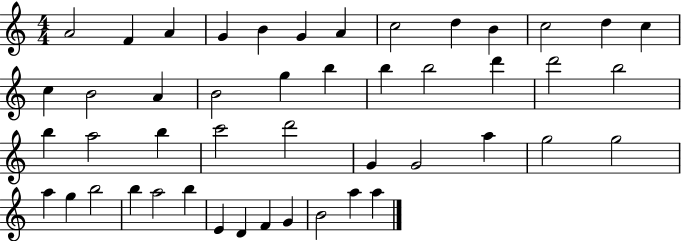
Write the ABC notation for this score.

X:1
T:
M:4/4
L:1/8
K:C
A4 F2 A2 | G2 B2 G2 A2 | c4 d2 B2 | c4 d2 c2 |
c2 B4 A2 | B4 g2 b2 | b2 b4 d'2 | d'4 b4 |
b2 a4 b2 | c'4 d'4 | G2 G4 a2 | g4 g4 |
a2 g2 b4 | b2 a4 b2 | E2 D2 F2 G2 | B4 a2 a2 |]